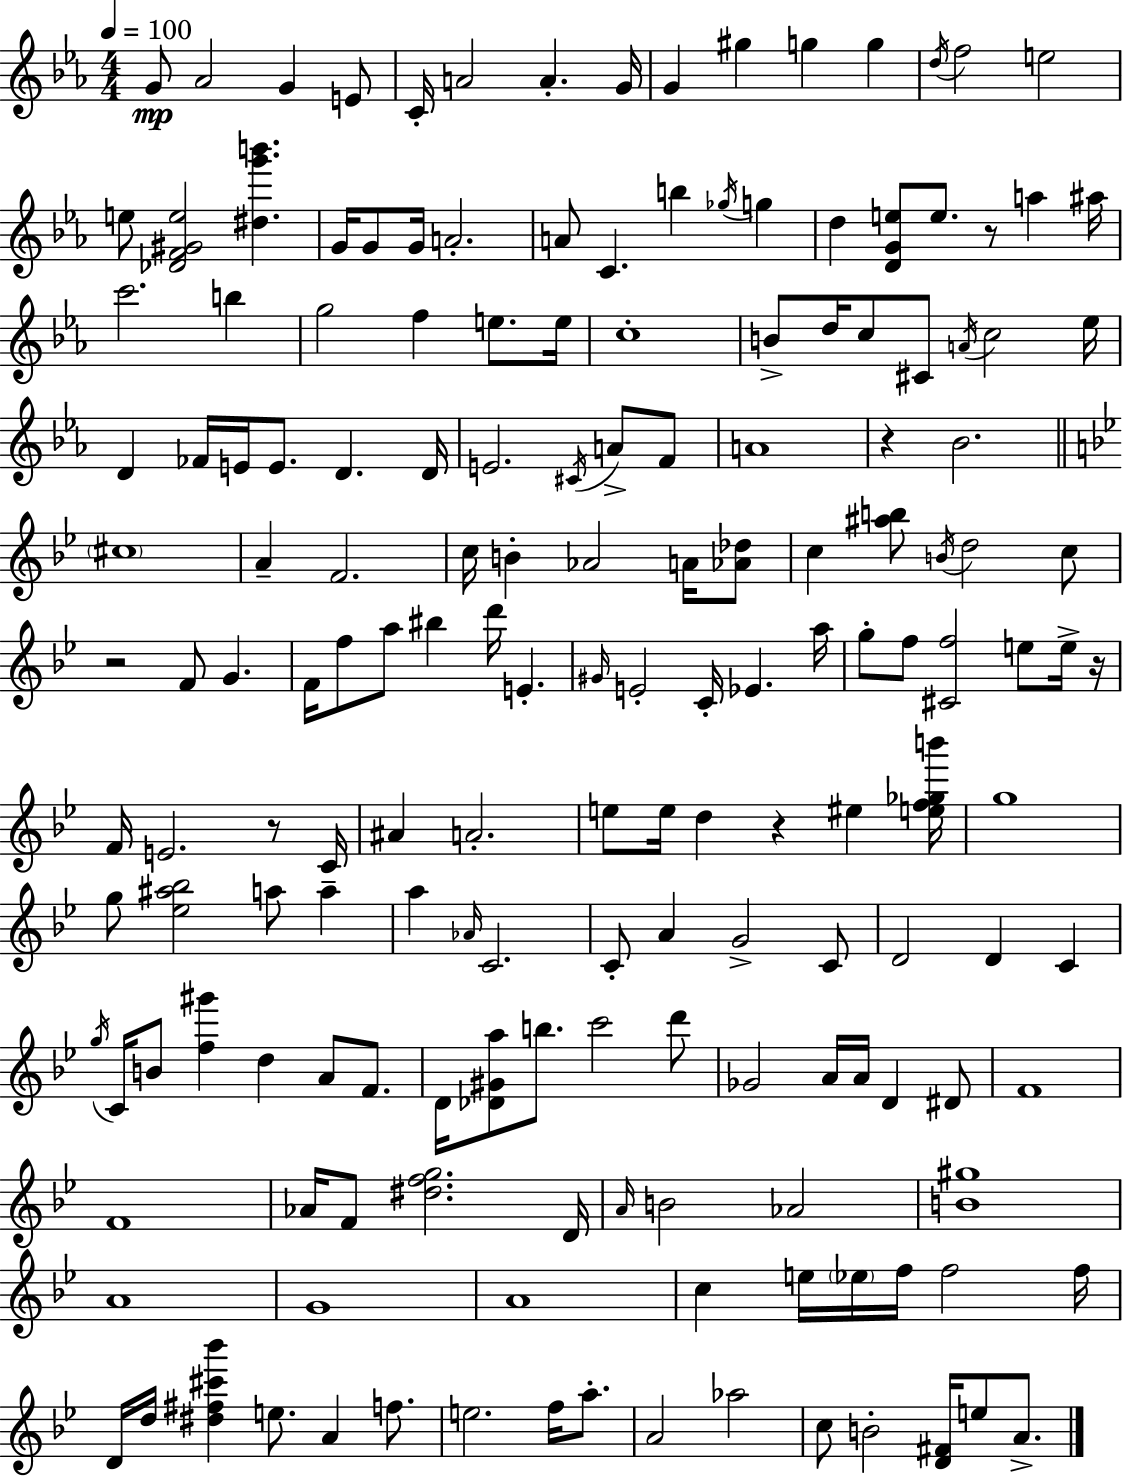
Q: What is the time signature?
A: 4/4